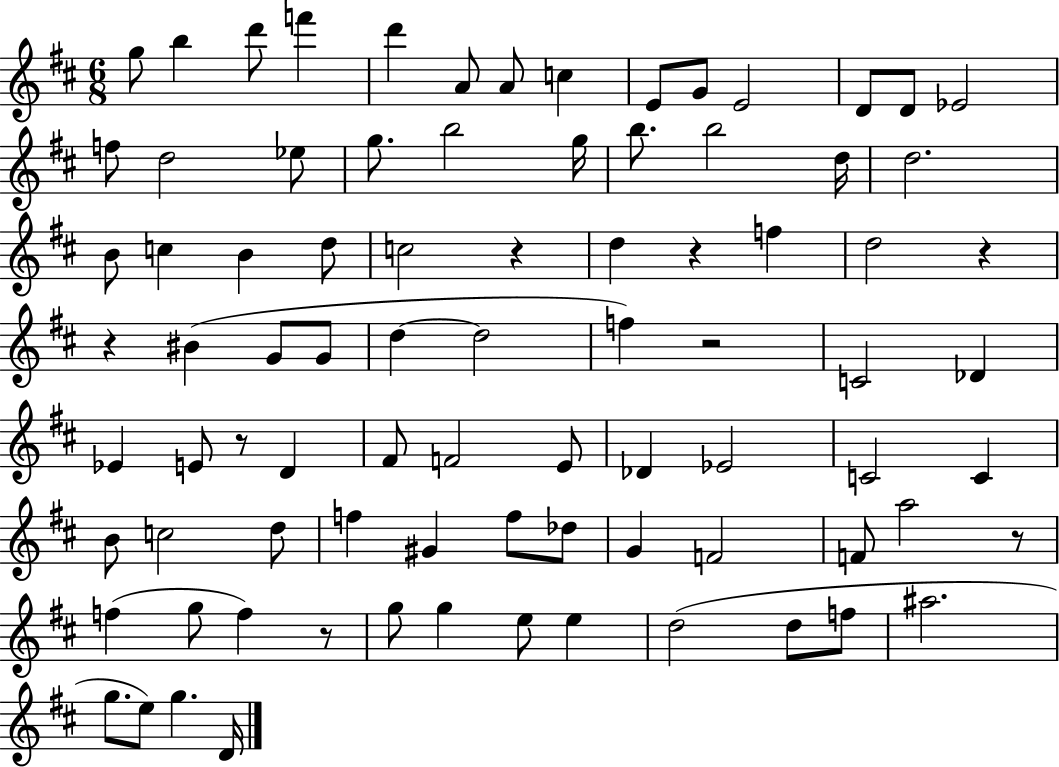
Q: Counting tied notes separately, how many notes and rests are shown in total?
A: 84